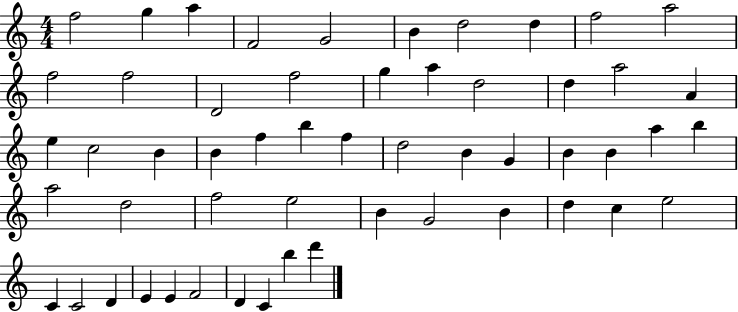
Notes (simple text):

F5/h G5/q A5/q F4/h G4/h B4/q D5/h D5/q F5/h A5/h F5/h F5/h D4/h F5/h G5/q A5/q D5/h D5/q A5/h A4/q E5/q C5/h B4/q B4/q F5/q B5/q F5/q D5/h B4/q G4/q B4/q B4/q A5/q B5/q A5/h D5/h F5/h E5/h B4/q G4/h B4/q D5/q C5/q E5/h C4/q C4/h D4/q E4/q E4/q F4/h D4/q C4/q B5/q D6/q